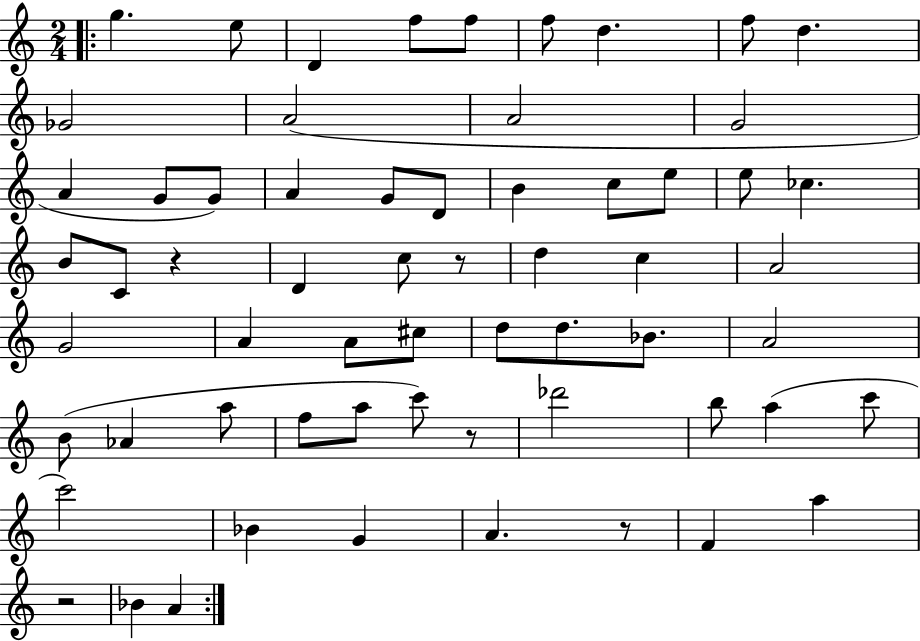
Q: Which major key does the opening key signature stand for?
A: C major